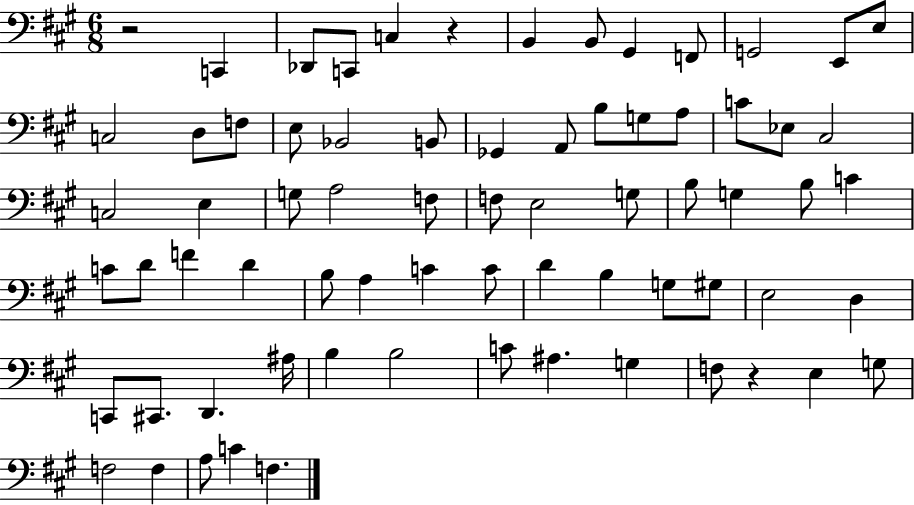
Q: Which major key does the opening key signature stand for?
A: A major